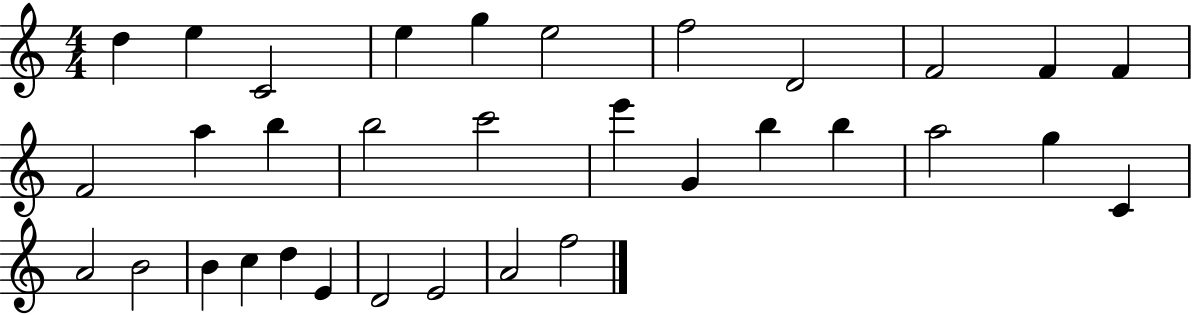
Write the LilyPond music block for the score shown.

{
  \clef treble
  \numericTimeSignature
  \time 4/4
  \key c \major
  d''4 e''4 c'2 | e''4 g''4 e''2 | f''2 d'2 | f'2 f'4 f'4 | \break f'2 a''4 b''4 | b''2 c'''2 | e'''4 g'4 b''4 b''4 | a''2 g''4 c'4 | \break a'2 b'2 | b'4 c''4 d''4 e'4 | d'2 e'2 | a'2 f''2 | \break \bar "|."
}